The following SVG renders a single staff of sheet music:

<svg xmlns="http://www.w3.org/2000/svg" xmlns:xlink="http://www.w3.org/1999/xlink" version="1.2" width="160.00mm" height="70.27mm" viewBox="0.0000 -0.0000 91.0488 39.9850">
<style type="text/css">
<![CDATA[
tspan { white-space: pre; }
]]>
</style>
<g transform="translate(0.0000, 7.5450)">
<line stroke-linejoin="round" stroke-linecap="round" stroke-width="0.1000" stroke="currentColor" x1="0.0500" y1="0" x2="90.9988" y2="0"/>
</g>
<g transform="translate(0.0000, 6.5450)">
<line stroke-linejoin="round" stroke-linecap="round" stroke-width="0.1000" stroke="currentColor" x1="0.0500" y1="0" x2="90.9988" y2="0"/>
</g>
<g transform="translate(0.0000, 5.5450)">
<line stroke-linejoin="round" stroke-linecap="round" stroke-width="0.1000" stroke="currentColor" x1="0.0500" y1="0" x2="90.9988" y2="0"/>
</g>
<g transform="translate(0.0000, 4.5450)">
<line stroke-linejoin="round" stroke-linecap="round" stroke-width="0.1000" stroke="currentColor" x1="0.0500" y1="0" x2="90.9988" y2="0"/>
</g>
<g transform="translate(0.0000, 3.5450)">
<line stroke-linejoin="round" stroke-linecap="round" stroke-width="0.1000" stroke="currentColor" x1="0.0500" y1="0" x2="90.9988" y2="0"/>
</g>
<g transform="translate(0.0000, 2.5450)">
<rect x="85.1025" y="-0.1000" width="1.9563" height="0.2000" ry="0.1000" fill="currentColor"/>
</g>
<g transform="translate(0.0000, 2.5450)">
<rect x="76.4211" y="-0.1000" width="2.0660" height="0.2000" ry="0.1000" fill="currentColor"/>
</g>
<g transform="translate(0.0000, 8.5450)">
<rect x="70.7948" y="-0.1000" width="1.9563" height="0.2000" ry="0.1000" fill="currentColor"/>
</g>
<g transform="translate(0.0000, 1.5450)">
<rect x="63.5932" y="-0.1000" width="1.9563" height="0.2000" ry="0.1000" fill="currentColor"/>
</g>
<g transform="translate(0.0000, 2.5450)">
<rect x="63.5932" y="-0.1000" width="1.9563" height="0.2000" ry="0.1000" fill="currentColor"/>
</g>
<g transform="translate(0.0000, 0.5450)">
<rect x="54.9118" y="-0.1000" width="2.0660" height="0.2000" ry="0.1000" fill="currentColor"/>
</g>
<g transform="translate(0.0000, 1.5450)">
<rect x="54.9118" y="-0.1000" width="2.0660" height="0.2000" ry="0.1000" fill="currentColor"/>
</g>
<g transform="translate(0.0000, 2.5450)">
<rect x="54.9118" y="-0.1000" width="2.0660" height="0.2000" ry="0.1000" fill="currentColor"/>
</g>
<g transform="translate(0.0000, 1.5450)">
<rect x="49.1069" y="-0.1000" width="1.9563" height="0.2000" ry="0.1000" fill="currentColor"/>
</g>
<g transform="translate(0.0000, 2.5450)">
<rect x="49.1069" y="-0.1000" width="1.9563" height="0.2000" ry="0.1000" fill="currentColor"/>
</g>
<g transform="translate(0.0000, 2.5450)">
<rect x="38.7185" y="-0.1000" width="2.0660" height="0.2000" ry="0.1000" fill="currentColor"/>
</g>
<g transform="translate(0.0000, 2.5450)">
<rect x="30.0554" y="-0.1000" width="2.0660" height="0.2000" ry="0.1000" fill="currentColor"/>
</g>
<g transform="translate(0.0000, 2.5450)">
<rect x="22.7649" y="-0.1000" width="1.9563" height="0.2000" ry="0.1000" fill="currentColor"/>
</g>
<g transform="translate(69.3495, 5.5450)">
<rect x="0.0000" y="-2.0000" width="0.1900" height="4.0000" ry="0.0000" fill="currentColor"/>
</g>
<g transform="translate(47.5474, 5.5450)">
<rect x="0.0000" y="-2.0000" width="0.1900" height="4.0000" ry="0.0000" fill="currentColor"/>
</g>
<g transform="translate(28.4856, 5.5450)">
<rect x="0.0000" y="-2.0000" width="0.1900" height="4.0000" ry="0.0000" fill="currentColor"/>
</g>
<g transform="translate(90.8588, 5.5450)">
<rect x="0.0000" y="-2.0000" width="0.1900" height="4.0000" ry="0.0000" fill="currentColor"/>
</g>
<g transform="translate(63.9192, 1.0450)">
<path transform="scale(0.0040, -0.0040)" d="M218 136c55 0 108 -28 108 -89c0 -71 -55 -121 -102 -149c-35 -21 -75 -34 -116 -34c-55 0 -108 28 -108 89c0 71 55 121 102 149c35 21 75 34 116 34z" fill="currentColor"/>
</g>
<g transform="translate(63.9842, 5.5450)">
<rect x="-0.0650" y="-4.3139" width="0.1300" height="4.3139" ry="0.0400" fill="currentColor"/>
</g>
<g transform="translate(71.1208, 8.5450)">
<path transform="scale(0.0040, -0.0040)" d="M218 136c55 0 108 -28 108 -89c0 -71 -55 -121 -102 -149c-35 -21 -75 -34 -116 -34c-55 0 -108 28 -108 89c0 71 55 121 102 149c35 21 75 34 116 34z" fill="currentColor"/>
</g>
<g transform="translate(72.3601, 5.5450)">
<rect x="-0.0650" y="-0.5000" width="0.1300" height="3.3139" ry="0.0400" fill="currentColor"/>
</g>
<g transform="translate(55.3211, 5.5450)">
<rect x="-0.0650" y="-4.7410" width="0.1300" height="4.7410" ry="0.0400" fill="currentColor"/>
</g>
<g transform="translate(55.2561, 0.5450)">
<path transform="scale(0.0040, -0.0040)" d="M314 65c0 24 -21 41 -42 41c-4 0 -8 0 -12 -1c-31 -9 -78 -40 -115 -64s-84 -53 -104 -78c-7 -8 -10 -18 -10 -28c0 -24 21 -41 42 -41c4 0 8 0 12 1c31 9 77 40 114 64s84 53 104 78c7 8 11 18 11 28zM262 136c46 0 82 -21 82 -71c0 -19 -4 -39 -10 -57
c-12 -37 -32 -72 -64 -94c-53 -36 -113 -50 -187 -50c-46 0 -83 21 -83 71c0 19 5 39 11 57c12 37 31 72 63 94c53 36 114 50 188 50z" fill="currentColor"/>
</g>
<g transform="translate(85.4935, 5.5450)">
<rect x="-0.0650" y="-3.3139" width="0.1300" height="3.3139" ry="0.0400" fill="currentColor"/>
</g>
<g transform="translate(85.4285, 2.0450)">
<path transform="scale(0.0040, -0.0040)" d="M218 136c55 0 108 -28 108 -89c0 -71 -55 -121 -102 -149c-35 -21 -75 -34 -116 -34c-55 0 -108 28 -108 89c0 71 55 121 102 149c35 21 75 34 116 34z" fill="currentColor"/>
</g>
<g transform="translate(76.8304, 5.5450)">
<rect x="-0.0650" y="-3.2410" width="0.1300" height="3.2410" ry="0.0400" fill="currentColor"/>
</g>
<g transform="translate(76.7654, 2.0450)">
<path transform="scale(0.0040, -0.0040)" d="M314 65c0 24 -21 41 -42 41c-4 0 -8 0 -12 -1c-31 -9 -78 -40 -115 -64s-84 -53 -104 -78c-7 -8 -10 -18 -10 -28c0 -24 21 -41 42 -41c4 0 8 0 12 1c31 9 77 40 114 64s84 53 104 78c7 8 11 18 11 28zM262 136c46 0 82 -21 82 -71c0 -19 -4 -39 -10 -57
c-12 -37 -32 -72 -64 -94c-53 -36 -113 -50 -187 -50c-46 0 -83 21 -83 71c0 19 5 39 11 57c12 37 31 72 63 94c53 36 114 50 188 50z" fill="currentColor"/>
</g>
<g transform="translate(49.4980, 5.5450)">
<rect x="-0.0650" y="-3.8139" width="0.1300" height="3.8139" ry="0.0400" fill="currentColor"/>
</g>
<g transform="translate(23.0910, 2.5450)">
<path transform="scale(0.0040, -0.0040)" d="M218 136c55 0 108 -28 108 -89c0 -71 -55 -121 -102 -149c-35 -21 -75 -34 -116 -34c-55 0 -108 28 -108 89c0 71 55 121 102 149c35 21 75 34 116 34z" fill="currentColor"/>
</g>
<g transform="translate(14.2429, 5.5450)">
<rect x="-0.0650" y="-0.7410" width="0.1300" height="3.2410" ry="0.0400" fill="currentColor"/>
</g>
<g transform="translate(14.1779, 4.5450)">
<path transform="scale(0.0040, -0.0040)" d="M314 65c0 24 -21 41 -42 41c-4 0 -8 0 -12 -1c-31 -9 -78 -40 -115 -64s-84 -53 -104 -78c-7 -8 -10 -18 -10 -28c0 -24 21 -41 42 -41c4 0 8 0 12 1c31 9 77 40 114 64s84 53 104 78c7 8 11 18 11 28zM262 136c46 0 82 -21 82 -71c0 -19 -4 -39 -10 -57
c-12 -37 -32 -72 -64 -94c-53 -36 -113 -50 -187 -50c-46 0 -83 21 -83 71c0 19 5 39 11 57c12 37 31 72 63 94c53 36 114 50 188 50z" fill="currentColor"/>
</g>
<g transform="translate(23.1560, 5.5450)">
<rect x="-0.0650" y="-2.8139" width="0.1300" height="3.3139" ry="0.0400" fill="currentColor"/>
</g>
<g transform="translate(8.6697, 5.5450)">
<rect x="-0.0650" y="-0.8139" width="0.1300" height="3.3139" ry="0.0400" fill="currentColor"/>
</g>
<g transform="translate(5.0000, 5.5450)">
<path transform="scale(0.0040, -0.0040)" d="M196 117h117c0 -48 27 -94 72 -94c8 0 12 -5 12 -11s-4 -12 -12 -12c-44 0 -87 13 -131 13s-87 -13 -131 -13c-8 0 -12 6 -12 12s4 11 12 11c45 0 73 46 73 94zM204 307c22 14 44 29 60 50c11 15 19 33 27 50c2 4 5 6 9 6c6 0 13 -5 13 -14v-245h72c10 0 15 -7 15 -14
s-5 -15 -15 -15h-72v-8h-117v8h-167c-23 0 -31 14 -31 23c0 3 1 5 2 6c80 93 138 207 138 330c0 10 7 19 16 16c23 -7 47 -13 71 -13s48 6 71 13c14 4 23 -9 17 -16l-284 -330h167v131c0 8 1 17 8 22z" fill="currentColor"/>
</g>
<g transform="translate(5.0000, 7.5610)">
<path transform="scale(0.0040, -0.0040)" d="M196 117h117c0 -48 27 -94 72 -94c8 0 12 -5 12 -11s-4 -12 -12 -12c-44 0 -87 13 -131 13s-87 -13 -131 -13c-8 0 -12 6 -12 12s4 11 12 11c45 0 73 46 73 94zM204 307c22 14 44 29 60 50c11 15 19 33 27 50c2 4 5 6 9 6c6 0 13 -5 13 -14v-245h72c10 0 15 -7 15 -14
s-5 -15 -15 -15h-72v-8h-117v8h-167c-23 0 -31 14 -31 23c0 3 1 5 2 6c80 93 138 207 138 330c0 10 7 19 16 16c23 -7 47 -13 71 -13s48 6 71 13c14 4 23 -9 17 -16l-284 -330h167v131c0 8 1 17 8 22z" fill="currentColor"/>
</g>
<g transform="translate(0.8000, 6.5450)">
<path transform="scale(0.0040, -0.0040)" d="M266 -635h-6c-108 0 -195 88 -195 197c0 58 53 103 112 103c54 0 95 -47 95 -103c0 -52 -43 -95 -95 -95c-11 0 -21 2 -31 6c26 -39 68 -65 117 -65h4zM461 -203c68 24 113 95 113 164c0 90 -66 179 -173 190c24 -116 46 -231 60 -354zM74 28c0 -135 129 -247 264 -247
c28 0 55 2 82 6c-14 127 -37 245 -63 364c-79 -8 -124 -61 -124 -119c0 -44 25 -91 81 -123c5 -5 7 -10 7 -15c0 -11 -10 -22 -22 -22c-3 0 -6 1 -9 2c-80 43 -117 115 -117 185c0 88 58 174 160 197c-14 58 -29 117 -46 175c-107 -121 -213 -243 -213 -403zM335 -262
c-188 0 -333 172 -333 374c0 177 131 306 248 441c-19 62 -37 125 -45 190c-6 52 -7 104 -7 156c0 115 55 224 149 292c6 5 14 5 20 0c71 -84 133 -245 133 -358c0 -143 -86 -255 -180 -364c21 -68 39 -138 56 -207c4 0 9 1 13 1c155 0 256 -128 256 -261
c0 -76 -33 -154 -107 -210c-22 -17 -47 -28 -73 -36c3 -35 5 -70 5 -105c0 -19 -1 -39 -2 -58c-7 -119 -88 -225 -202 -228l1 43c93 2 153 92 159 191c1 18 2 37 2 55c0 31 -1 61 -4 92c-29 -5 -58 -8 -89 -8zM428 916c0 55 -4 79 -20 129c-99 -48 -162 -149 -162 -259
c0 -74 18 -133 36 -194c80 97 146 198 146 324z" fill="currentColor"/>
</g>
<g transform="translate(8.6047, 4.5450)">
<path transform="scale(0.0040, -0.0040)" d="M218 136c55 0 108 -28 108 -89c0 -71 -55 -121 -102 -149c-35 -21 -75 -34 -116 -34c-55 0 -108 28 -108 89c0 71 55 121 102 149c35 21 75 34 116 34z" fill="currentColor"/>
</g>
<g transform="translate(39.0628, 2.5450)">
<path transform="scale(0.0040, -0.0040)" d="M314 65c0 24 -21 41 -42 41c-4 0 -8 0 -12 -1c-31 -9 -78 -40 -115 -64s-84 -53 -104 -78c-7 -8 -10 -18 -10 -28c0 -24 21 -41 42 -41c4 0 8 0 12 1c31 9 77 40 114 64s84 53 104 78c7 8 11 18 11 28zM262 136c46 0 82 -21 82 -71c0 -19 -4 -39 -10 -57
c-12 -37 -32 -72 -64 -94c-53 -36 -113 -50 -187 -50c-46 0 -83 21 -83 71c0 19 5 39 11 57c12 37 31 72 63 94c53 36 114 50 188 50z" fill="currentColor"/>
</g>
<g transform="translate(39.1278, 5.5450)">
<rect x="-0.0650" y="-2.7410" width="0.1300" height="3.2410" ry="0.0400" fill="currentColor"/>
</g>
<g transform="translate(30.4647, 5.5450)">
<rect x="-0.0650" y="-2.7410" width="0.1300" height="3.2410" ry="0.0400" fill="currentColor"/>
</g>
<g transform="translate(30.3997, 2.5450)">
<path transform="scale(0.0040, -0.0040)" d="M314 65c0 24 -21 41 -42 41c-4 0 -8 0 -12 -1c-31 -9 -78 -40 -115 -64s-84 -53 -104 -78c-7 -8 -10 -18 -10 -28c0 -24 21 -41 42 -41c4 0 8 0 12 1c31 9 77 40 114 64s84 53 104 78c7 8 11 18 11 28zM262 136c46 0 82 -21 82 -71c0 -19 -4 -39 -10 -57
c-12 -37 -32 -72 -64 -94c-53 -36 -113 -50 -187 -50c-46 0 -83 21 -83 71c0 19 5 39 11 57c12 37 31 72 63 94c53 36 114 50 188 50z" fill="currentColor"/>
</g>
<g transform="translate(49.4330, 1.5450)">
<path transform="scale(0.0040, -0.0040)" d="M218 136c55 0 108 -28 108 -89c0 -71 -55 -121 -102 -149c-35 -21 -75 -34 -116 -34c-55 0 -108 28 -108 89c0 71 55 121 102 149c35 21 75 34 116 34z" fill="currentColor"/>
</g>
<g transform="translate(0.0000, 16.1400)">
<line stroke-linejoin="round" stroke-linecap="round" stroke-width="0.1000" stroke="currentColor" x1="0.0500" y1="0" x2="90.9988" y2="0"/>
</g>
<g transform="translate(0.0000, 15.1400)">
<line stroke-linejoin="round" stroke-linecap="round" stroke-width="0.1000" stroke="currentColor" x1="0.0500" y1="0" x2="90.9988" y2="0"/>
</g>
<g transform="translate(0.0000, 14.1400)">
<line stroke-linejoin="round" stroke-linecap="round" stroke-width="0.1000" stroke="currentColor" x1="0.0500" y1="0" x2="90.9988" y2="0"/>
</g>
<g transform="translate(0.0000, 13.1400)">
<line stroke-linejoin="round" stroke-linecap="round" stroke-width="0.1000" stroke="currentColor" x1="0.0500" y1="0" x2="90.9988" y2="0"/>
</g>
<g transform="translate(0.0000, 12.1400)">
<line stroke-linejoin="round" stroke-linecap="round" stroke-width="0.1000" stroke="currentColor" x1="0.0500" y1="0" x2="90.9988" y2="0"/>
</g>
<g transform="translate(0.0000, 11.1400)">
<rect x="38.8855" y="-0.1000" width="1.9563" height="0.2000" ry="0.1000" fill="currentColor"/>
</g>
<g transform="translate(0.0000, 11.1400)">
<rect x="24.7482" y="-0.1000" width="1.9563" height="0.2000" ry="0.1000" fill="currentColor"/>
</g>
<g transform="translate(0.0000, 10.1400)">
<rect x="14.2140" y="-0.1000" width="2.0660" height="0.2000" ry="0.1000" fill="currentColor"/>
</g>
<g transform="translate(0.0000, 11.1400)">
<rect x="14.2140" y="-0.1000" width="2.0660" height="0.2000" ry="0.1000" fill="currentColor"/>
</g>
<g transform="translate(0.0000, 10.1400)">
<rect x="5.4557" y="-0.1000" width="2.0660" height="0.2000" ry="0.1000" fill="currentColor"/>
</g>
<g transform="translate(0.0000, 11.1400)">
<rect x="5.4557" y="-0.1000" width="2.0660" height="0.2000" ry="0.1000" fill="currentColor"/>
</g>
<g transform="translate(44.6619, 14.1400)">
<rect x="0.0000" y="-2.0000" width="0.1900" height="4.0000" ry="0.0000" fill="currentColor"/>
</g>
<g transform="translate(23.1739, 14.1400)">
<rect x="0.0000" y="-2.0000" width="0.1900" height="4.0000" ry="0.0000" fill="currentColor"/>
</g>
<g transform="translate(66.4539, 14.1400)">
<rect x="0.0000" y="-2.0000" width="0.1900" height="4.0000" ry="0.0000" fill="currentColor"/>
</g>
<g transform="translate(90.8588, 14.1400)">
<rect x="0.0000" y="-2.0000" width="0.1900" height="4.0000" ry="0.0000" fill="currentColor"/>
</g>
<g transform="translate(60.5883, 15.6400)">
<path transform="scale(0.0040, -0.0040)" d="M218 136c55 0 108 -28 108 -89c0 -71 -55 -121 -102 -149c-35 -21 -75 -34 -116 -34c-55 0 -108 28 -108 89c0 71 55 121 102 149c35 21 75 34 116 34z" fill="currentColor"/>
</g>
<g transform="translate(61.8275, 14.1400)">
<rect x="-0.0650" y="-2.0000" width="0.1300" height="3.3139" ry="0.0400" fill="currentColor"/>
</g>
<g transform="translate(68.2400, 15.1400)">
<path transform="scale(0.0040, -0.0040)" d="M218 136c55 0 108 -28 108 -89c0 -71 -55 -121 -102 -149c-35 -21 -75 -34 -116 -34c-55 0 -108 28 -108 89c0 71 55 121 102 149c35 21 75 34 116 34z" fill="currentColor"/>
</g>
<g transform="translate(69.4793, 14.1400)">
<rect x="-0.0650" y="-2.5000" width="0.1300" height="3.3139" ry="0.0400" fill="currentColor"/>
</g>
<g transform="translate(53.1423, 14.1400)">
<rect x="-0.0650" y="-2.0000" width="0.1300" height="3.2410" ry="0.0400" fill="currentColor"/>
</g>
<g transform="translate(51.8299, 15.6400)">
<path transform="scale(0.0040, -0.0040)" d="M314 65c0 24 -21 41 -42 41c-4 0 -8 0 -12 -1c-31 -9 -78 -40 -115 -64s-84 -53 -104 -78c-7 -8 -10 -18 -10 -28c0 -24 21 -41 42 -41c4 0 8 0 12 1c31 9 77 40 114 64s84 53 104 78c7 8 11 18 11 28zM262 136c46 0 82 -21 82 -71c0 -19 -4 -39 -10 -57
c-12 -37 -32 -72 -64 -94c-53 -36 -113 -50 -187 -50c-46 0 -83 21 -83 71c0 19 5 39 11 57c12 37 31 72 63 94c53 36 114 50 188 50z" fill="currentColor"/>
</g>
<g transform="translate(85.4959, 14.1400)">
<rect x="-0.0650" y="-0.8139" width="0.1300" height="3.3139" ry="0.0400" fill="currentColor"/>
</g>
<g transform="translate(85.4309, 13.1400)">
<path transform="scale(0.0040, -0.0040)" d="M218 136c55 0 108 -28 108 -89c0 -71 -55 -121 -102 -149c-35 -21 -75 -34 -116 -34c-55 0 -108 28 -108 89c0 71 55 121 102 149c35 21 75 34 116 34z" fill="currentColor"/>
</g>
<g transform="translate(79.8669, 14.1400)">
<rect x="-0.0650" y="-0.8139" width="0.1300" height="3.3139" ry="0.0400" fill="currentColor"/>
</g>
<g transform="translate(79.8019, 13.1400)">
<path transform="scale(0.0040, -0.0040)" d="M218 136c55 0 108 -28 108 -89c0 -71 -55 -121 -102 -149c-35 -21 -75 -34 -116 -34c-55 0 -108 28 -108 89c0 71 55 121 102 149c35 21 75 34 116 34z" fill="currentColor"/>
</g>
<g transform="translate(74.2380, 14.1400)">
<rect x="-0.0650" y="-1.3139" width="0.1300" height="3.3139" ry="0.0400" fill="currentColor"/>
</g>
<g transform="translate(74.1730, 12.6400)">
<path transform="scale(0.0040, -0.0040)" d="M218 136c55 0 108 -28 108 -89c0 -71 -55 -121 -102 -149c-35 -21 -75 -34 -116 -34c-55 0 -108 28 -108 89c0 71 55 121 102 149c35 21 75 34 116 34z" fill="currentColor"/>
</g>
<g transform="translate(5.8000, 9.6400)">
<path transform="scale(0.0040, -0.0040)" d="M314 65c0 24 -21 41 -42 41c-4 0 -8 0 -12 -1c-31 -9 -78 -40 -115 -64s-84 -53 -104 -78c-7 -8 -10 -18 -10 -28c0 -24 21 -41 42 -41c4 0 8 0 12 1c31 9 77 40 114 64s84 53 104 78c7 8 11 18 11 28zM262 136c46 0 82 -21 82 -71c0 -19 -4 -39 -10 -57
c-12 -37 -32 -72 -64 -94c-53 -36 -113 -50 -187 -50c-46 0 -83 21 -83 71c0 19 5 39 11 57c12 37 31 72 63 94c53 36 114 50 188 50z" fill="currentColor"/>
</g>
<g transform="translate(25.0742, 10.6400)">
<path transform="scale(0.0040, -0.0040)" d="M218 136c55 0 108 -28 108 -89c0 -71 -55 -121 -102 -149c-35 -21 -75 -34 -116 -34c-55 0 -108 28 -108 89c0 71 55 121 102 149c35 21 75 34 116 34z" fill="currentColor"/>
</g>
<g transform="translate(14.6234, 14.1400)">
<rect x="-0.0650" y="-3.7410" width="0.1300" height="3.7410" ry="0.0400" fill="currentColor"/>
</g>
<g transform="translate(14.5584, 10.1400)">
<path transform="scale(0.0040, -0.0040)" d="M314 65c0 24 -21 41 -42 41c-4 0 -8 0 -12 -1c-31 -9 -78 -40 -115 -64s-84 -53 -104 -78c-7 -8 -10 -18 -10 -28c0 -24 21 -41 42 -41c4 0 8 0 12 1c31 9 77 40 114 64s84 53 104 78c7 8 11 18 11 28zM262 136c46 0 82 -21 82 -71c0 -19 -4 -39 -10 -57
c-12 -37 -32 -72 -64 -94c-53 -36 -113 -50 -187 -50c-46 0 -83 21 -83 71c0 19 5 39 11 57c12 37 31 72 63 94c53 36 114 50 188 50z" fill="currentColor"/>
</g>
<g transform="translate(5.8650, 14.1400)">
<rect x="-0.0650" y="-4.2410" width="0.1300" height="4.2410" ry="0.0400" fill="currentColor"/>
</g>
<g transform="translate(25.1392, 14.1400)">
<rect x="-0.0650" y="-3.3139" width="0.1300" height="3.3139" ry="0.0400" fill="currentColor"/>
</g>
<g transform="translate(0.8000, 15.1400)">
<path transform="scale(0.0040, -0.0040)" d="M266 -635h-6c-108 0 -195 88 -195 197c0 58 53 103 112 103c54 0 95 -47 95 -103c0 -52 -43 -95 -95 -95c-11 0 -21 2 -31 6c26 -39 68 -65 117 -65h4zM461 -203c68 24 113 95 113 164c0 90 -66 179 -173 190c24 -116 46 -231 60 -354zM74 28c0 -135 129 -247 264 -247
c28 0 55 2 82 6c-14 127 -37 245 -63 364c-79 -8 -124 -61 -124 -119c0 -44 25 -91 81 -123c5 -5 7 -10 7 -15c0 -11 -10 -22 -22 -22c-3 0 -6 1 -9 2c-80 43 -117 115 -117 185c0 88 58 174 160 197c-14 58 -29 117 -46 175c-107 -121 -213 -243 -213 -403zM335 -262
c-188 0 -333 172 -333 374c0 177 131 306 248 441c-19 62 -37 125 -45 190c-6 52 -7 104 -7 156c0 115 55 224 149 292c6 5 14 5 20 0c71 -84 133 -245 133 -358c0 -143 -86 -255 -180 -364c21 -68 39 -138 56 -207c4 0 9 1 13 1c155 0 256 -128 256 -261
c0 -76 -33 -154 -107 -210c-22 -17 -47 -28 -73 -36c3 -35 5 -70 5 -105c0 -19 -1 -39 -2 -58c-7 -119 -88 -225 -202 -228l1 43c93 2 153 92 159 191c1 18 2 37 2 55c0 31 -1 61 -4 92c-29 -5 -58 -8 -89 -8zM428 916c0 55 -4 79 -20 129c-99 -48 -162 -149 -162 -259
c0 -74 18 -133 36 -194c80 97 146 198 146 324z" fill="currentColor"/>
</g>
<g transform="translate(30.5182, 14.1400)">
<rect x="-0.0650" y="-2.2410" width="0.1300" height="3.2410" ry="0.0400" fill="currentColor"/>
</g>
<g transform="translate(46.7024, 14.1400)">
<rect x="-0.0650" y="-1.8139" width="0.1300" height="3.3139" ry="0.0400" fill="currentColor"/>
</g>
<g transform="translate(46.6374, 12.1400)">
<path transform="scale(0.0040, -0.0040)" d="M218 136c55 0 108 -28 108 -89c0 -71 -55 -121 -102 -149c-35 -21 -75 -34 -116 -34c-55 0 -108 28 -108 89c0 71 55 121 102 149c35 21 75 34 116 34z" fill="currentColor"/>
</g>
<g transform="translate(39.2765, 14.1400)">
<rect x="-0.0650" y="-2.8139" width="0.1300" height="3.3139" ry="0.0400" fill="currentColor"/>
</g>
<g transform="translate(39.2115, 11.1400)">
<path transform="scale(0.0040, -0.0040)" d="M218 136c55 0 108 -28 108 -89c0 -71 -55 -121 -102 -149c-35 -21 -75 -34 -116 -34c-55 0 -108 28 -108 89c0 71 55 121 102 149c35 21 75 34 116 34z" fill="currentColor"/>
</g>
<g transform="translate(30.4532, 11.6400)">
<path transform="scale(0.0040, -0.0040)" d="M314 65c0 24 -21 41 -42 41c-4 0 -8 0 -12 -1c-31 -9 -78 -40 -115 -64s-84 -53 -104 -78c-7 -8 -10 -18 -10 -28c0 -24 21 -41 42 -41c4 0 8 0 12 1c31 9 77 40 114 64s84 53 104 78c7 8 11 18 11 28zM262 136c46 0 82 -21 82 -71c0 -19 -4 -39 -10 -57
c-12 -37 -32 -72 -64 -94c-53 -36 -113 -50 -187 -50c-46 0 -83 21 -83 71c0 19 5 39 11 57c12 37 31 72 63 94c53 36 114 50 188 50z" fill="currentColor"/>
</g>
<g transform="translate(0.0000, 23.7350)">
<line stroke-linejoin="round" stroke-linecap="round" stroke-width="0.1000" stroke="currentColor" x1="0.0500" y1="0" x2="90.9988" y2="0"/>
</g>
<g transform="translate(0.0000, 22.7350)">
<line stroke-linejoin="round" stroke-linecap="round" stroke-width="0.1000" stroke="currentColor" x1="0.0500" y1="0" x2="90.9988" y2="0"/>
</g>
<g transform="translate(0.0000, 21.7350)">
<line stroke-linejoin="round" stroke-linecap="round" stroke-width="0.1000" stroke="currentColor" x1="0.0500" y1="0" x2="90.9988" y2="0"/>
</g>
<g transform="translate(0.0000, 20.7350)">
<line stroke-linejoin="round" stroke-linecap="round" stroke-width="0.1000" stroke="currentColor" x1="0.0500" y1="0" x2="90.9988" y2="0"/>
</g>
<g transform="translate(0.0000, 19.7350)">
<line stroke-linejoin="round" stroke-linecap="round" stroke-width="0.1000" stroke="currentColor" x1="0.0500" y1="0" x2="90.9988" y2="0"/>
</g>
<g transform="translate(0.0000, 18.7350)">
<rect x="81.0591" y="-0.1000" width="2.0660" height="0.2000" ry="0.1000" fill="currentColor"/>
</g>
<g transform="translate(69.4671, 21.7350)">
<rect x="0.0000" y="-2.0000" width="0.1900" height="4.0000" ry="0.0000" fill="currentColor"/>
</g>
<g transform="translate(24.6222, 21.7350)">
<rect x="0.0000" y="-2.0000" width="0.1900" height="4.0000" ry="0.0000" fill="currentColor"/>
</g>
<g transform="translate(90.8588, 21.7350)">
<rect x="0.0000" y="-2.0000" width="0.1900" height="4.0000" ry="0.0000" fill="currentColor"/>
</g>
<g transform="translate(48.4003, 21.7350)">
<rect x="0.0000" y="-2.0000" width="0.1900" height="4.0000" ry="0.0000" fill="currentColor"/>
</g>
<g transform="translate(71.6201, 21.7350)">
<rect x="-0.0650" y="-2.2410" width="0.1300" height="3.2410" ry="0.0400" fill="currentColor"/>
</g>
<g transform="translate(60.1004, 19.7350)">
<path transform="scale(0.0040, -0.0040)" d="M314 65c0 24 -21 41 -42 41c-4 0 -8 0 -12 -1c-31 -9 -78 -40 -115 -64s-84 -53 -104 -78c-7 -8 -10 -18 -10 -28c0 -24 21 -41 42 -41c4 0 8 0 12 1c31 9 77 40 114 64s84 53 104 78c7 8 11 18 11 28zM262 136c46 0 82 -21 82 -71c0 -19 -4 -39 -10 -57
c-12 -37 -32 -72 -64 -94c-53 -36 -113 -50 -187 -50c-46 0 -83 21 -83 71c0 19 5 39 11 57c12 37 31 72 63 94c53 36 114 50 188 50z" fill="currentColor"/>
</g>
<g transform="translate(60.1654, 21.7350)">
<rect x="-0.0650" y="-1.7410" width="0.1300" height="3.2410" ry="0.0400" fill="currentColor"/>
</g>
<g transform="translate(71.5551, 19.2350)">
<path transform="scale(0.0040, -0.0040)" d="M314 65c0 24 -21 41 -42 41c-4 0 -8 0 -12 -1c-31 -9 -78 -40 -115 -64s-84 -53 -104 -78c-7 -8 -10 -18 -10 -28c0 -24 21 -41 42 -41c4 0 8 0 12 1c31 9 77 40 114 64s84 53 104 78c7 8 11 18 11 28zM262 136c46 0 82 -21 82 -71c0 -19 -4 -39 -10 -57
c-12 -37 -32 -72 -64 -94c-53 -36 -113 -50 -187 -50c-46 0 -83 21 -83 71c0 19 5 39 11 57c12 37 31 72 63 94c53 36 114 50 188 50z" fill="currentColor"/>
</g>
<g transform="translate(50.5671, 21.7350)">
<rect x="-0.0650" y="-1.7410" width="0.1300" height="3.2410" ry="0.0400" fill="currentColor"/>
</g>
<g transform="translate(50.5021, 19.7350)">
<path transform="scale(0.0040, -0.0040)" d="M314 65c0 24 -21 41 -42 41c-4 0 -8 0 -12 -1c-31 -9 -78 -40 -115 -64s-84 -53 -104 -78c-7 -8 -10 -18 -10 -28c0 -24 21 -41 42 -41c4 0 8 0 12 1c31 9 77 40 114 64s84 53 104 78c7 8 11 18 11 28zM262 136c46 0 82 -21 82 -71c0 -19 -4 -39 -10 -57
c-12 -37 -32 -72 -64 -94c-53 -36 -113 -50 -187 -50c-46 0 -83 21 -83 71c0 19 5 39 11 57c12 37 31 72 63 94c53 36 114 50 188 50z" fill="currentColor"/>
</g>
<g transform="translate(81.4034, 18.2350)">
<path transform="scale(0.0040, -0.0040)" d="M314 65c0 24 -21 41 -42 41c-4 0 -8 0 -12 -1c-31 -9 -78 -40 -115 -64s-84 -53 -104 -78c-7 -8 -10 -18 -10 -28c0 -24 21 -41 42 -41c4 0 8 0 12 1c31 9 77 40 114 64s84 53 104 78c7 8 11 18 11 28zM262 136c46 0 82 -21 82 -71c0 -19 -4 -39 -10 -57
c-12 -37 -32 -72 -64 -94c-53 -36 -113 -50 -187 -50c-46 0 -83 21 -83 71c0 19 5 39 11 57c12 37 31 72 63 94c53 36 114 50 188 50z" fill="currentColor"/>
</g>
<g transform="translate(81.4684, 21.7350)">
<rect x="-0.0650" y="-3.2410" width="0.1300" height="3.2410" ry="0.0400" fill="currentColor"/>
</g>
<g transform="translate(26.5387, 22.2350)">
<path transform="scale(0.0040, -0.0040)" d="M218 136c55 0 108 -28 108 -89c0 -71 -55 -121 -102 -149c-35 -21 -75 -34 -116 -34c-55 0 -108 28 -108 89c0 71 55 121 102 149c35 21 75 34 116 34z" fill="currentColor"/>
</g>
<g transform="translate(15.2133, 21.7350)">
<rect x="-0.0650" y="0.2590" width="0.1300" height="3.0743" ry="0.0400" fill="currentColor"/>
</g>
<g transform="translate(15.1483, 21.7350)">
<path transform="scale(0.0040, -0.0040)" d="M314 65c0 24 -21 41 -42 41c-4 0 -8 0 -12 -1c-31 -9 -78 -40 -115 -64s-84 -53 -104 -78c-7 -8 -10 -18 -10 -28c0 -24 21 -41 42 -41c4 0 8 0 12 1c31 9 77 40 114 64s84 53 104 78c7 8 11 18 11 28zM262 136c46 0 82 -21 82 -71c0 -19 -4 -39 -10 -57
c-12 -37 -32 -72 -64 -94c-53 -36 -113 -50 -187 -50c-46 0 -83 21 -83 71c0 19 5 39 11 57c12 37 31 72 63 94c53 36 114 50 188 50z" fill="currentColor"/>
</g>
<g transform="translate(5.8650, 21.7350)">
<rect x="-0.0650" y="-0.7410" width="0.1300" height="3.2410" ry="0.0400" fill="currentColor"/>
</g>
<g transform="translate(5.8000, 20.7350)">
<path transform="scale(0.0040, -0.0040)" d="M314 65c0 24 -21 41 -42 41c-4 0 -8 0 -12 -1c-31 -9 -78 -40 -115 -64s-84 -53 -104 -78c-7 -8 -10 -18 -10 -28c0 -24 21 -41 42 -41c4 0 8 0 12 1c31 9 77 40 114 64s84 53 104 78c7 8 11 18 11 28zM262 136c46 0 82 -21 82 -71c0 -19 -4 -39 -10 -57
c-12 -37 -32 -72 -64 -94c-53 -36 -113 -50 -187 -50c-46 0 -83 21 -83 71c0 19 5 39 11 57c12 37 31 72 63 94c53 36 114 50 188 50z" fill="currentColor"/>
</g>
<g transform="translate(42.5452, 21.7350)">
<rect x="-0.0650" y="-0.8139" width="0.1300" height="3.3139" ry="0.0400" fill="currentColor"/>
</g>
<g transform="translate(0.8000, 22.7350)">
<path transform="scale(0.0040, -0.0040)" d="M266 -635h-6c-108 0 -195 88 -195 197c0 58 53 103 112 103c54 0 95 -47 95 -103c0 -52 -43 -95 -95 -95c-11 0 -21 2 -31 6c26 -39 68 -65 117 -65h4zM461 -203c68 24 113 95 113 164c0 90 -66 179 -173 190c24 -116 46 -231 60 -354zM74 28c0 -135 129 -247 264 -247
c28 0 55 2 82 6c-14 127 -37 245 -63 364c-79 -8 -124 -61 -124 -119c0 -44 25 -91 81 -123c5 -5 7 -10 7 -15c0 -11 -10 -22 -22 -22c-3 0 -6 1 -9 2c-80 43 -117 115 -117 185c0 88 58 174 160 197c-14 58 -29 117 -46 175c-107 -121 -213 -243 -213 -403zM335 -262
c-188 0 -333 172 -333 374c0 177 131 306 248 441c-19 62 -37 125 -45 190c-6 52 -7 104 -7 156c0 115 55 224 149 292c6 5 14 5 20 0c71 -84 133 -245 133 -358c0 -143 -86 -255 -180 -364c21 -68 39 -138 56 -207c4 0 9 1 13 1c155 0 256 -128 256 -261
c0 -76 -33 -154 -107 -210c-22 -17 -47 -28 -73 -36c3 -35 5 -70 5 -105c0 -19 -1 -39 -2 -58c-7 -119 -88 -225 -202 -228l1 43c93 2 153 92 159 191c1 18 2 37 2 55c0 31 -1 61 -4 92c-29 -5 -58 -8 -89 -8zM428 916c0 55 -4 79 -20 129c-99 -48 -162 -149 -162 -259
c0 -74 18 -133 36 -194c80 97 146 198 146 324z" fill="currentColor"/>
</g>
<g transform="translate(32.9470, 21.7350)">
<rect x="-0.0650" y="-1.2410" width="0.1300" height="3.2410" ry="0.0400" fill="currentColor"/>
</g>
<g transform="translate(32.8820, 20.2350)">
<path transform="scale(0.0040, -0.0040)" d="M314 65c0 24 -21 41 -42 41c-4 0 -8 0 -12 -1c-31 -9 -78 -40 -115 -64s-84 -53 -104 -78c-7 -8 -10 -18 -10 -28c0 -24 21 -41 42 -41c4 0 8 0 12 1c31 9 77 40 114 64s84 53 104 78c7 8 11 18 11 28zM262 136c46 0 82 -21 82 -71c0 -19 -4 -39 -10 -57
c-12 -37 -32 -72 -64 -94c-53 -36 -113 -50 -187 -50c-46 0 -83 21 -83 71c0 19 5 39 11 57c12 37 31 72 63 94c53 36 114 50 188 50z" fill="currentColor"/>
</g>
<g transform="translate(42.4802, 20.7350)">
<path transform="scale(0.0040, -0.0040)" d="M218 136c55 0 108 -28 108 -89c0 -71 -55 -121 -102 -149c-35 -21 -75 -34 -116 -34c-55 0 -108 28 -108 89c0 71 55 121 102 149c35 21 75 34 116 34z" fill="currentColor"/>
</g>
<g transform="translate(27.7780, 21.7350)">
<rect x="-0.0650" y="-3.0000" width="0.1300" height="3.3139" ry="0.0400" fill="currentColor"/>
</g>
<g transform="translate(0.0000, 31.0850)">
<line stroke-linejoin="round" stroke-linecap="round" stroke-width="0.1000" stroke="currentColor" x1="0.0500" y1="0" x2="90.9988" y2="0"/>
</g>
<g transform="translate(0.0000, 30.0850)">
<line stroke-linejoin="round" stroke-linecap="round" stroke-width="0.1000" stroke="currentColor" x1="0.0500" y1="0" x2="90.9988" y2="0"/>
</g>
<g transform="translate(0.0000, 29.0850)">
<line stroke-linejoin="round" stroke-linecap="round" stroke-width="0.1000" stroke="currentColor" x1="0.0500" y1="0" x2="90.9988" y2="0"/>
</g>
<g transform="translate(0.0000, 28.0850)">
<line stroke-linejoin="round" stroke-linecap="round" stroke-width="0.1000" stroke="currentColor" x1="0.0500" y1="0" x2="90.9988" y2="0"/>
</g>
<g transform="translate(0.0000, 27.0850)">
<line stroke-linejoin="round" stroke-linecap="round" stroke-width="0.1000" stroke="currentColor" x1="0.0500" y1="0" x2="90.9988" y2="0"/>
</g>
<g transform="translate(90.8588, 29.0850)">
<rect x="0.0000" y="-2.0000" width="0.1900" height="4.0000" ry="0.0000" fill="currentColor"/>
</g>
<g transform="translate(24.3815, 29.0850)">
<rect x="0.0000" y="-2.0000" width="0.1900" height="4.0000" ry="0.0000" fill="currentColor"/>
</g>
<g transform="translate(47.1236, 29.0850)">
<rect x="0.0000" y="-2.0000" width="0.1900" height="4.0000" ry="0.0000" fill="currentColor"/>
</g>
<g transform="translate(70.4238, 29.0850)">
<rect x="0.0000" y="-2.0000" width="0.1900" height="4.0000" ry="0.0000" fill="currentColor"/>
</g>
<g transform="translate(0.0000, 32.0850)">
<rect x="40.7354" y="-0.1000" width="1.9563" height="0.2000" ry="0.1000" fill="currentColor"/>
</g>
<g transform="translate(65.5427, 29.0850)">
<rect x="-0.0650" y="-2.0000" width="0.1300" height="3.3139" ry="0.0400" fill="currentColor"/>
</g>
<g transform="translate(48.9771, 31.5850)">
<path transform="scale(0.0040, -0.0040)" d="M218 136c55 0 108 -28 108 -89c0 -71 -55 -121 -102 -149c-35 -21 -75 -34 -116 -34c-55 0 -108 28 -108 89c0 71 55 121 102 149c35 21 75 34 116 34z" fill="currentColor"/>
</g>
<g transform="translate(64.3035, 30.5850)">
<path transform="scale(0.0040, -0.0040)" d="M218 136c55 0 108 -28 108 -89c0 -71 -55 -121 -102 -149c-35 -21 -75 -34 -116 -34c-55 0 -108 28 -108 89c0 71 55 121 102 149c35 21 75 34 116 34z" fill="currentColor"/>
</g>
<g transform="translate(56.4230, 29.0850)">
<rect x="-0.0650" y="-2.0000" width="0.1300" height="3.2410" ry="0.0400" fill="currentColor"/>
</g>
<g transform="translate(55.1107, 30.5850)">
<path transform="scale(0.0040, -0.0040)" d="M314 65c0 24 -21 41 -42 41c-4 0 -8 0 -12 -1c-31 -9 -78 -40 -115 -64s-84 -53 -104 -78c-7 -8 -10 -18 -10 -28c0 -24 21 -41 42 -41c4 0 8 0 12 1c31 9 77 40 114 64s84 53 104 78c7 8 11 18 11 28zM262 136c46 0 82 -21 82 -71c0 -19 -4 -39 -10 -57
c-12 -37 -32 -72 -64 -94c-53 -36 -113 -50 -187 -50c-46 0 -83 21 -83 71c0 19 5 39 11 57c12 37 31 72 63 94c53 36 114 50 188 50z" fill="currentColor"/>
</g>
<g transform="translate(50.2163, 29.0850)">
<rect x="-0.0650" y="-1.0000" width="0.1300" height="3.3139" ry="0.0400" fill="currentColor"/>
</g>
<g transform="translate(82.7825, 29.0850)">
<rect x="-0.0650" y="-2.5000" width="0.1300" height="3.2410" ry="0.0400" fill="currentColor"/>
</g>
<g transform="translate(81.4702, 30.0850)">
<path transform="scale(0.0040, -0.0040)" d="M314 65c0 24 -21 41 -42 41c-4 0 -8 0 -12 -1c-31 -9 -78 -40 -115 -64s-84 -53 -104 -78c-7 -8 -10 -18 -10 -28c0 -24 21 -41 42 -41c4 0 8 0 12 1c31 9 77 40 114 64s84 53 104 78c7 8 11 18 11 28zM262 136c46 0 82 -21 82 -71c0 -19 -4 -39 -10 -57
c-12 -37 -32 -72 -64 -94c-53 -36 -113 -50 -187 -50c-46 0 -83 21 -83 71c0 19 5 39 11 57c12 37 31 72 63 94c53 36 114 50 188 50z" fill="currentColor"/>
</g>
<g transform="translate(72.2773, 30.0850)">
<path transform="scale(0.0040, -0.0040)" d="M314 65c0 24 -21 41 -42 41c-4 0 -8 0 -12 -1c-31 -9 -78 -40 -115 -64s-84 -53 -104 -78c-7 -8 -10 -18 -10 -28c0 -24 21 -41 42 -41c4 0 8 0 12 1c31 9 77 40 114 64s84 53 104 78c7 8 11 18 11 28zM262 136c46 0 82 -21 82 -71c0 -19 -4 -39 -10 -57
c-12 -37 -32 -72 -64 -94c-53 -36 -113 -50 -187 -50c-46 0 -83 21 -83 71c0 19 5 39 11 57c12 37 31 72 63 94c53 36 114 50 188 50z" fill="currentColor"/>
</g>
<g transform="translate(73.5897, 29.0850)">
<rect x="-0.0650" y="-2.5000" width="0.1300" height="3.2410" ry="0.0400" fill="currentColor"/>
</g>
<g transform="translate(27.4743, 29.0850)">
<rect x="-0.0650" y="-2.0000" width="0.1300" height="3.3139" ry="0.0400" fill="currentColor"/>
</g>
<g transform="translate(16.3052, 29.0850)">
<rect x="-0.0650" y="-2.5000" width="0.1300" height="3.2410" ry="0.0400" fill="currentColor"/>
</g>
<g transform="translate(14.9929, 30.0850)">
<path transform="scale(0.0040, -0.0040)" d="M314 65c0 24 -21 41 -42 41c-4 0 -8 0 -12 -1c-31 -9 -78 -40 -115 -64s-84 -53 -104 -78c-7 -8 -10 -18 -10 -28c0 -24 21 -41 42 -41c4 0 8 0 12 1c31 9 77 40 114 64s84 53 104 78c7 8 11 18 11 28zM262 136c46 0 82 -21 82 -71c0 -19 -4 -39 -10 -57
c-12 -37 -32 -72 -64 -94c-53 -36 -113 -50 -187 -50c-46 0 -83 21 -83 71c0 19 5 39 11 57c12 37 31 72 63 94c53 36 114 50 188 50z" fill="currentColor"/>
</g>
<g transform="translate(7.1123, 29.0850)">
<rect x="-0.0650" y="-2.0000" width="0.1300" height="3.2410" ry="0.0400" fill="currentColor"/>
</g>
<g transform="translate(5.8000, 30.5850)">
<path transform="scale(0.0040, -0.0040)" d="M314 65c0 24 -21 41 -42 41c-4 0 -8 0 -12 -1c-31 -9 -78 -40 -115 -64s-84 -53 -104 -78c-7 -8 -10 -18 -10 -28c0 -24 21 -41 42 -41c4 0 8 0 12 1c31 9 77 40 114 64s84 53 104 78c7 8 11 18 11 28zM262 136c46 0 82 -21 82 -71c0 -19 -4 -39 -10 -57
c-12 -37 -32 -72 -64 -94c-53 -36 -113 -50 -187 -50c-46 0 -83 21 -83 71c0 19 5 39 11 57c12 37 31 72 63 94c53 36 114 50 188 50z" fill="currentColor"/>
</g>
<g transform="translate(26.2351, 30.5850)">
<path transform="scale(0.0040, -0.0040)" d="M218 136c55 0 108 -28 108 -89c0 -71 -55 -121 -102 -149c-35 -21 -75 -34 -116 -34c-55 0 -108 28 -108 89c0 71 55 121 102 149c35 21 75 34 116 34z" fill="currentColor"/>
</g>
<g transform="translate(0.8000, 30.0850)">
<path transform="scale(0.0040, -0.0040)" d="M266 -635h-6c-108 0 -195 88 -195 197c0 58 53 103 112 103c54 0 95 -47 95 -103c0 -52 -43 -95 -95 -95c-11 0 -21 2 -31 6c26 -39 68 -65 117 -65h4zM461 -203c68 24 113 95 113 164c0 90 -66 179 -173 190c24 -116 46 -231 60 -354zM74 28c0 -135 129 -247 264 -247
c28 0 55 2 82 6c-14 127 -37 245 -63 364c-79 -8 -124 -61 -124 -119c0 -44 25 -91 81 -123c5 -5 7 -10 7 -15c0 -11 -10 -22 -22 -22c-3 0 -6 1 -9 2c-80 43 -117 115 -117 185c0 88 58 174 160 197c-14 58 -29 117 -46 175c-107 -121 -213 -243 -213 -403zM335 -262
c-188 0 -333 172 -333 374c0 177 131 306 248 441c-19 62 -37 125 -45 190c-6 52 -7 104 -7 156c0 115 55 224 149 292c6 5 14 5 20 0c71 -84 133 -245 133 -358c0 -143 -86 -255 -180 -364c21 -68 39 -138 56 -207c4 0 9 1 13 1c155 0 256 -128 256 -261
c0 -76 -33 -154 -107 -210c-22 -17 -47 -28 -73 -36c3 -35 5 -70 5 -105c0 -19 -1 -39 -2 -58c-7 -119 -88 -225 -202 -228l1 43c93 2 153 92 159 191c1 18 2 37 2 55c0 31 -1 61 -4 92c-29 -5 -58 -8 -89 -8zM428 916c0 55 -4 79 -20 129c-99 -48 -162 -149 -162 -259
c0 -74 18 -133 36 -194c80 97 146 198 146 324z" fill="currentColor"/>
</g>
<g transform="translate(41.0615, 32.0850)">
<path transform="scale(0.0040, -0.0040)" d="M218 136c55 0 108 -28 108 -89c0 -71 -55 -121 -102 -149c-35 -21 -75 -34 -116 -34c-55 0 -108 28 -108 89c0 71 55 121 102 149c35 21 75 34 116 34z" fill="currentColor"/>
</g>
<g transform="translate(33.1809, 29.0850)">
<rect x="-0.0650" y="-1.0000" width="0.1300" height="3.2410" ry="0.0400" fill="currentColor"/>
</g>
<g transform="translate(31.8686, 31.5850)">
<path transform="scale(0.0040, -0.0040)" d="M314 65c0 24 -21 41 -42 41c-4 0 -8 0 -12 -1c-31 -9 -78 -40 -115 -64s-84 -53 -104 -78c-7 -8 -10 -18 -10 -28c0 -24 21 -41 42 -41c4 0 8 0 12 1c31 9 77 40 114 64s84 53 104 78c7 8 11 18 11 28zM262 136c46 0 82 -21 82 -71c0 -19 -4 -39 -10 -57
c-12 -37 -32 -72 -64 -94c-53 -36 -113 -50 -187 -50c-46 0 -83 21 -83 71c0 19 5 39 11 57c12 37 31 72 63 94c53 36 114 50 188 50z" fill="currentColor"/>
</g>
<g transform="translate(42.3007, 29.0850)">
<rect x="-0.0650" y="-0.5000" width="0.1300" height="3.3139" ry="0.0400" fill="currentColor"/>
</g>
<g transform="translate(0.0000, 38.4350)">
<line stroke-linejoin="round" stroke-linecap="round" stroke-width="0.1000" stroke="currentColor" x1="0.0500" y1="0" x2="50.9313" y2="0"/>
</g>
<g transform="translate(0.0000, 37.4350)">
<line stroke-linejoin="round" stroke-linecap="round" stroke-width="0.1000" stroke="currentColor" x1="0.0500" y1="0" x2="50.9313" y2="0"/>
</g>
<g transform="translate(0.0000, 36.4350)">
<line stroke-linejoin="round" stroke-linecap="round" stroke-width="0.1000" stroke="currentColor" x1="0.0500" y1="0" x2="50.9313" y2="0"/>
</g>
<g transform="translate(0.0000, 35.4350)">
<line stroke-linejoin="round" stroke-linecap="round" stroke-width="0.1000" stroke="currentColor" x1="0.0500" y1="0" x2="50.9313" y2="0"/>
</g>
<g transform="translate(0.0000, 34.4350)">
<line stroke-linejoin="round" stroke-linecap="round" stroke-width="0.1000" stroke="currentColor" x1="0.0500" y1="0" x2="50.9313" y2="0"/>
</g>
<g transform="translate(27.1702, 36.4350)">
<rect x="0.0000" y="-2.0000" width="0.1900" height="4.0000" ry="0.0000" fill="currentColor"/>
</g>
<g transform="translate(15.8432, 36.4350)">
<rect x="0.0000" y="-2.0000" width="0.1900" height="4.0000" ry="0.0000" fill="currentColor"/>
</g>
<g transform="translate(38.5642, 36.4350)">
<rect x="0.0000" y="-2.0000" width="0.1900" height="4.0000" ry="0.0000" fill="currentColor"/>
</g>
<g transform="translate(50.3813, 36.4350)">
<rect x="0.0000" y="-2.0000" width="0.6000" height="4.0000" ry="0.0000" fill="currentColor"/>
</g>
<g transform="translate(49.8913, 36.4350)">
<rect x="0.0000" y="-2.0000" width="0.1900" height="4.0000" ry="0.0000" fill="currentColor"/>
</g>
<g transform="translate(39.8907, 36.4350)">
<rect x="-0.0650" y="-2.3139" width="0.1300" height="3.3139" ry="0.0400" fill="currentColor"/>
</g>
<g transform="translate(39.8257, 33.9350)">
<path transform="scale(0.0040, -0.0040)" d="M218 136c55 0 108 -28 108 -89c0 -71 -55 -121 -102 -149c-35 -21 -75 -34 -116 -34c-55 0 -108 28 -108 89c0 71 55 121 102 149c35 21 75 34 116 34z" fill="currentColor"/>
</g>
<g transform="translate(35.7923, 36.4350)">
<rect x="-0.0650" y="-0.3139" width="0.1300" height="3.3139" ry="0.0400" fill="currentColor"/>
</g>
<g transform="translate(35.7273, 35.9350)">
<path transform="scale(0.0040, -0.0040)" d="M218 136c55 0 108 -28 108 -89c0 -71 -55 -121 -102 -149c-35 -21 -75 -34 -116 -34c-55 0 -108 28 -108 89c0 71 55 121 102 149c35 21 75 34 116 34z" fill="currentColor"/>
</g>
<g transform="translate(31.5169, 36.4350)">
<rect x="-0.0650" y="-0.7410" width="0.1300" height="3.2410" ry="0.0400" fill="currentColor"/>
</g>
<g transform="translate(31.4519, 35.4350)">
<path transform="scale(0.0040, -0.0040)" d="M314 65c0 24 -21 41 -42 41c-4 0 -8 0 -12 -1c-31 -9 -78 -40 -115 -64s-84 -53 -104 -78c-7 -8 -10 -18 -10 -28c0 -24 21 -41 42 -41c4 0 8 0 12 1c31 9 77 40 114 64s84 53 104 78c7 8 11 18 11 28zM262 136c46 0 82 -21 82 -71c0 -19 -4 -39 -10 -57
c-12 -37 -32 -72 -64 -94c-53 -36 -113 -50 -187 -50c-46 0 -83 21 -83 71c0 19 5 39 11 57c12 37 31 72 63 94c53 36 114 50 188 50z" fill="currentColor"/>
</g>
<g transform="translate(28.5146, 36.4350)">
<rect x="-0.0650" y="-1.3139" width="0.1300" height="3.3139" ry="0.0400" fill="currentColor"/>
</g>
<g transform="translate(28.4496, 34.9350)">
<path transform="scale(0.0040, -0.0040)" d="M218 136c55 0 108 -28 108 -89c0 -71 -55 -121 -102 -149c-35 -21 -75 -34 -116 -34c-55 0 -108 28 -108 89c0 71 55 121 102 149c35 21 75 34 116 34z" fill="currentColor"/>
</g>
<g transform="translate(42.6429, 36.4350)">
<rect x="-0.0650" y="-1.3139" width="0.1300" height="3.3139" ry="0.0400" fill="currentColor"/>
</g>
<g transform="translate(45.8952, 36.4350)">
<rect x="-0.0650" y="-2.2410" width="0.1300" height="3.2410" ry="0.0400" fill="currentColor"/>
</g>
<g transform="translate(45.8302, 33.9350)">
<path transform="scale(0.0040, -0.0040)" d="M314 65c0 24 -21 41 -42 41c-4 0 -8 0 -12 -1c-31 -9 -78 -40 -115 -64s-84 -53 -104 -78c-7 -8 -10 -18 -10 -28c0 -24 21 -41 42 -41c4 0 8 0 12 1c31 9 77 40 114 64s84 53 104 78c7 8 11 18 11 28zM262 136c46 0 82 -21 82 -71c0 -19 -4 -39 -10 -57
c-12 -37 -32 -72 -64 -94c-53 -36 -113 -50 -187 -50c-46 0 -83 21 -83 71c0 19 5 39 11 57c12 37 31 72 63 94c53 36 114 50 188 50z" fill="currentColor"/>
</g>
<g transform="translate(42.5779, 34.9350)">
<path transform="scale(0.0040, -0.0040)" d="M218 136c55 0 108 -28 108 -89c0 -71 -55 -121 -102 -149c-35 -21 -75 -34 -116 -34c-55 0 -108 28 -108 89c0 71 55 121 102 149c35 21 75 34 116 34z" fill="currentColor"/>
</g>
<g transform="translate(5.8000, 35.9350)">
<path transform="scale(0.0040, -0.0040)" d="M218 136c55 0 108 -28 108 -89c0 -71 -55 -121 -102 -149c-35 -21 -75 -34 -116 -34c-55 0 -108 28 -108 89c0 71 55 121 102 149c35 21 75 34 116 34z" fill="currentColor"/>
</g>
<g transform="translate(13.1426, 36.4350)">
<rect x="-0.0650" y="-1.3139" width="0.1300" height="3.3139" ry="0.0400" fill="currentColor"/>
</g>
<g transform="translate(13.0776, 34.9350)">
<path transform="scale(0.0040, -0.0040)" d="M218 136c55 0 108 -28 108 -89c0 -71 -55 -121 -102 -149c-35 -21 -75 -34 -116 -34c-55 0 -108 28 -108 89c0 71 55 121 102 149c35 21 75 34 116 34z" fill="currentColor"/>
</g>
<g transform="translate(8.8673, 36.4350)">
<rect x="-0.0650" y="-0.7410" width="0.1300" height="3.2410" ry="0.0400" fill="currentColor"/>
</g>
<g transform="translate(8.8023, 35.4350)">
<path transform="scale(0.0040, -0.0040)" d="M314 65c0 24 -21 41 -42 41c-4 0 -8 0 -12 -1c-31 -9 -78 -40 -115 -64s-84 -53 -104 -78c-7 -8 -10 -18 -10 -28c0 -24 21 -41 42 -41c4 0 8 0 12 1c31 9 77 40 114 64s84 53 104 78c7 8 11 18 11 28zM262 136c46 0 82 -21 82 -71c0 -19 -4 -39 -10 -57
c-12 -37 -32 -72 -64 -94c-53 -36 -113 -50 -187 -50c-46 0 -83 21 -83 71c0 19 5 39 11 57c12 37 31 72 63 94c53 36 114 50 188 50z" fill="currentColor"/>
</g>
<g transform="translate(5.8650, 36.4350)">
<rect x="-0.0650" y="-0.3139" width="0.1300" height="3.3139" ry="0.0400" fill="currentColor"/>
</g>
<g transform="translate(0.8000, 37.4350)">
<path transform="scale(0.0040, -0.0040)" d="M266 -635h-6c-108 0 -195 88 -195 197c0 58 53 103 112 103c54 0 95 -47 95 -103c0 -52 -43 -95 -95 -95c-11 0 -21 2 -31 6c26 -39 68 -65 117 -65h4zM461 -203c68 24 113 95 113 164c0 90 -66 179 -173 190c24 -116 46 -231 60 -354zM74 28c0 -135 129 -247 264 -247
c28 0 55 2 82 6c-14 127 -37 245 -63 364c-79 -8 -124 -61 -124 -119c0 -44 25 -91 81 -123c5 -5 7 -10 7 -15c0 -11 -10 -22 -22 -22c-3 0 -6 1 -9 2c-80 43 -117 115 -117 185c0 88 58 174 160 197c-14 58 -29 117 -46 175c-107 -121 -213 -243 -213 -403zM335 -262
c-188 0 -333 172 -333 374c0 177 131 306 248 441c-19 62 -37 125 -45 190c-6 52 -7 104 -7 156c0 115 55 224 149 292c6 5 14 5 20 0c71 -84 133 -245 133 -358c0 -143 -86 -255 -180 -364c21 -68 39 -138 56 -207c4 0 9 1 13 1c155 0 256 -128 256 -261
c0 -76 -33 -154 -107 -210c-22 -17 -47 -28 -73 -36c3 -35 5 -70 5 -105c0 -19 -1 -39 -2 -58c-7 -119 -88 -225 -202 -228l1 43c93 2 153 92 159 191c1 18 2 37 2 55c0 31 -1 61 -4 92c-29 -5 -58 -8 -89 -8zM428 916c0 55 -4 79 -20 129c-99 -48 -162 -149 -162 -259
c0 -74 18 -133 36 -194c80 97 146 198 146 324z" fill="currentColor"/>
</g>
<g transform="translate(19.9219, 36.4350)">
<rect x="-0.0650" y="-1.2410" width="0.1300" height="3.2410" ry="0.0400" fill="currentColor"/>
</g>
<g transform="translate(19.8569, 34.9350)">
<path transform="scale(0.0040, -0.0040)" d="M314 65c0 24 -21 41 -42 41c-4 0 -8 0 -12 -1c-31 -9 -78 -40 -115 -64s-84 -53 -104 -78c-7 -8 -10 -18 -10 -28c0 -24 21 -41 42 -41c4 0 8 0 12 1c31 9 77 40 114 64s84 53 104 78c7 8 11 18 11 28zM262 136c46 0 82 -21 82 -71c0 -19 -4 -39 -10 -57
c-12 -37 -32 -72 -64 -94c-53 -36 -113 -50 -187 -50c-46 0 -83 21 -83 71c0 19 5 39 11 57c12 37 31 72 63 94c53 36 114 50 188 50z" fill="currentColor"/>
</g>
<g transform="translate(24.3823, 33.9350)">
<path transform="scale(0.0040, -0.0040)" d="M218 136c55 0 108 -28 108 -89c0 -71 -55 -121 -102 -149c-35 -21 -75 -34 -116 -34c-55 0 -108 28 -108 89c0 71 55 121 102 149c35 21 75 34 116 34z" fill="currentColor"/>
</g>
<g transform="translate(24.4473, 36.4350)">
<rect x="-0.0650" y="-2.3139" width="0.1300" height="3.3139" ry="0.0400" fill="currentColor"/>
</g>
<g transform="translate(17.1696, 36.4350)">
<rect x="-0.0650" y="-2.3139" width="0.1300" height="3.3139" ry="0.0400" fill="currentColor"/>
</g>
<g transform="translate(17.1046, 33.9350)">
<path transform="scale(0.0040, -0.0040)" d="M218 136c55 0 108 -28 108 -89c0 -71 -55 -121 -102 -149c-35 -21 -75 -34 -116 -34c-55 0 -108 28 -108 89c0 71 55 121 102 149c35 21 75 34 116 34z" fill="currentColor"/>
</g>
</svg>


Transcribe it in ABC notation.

X:1
T:
M:4/4
L:1/8
K:C
d2 d4 a2 | a4 a4 | c'2 e'4 d'2 | C2 b4 b2 |
d'4 c'4 | b2 g4 a2 | f2 F4 F2 | G2 e2 d2 d2 |
d4 B4 | A2 e4 d2 | f4 f4 | g4 b4 |
F4 G4 | F2 D4 C2 | D2 F4 F2 | G4 G4 |
c2 d4 e2 | g2 e4 g2 | e2 d4 c2 | g2 e2 g4 |]